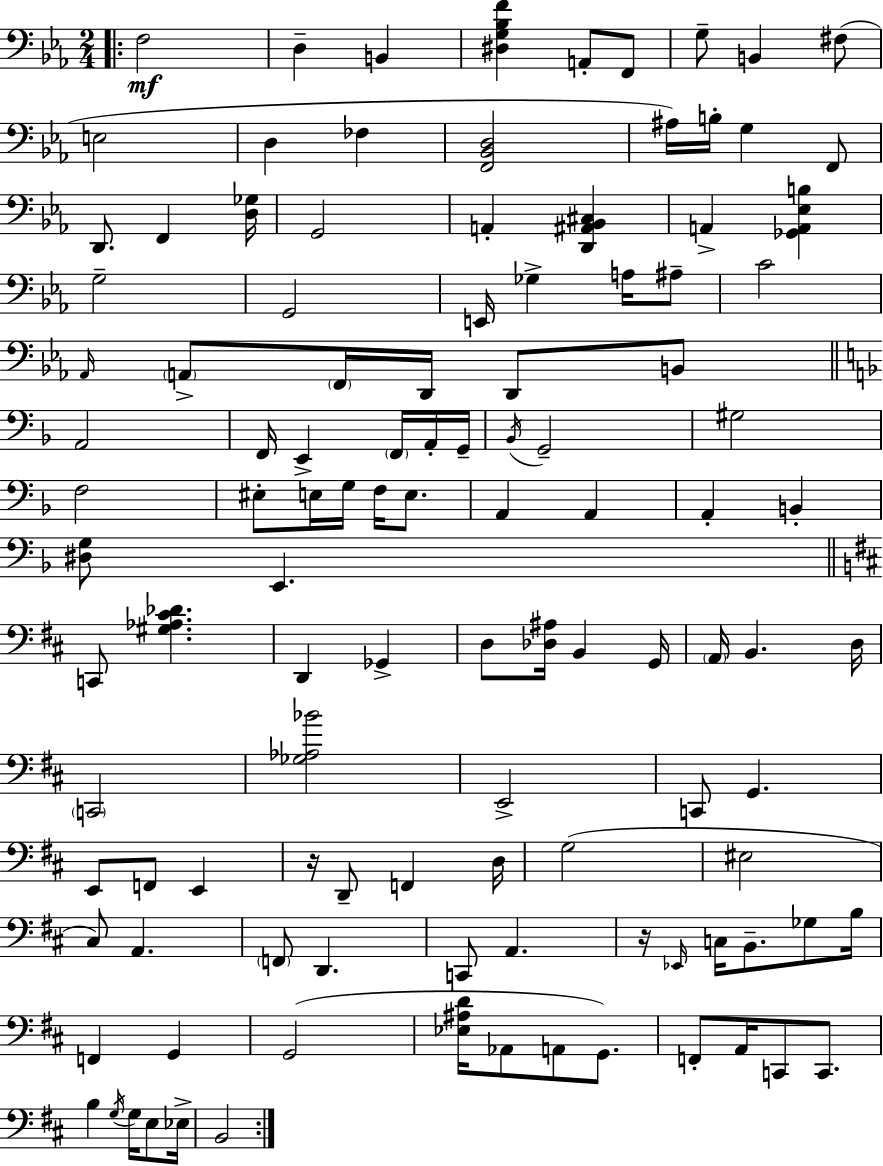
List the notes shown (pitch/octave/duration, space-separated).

F3/h D3/q B2/q [D#3,G3,Bb3,F4]/q A2/e F2/e G3/e B2/q F#3/e E3/h D3/q Fb3/q [F2,Bb2,D3]/h A#3/s B3/s G3/q F2/e D2/e. F2/q [D3,Gb3]/s G2/h A2/q [D2,A#2,Bb2,C#3]/q A2/q [Gb2,A2,Eb3,B3]/q G3/h G2/h E2/s Gb3/q A3/s A#3/e C4/h {Ab2/s} A2/e F2/s D2/s D2/e B2/e A2/h F2/s E2/q F2/s A2/s G2/s {Bb2/s} G2/h G#3/h F3/h E#3/e E3/s G3/s F3/s E3/e. A2/q A2/q A2/q B2/q [D#3,G3]/e E2/q. C2/e [G#3,Ab3,C#4,Db4]/q. D2/q Gb2/q D3/e [Db3,A#3]/s B2/q G2/s A2/s B2/q. D3/s C2/h [Gb3,Ab3,Bb4]/h E2/h C2/e G2/q. E2/e F2/e E2/q R/s D2/e F2/q D3/s G3/h E#3/h C#3/e A2/q. F2/e D2/q. C2/e A2/q. R/s {Eb2/s} C3/s B2/e. Gb3/e B3/s F2/q G2/q G2/h [Eb3,A#3,D4]/s Ab2/e A2/e G2/e. F2/e A2/s C2/e C2/e. B3/q {G3/s} G3/s E3/e Eb3/s B2/h